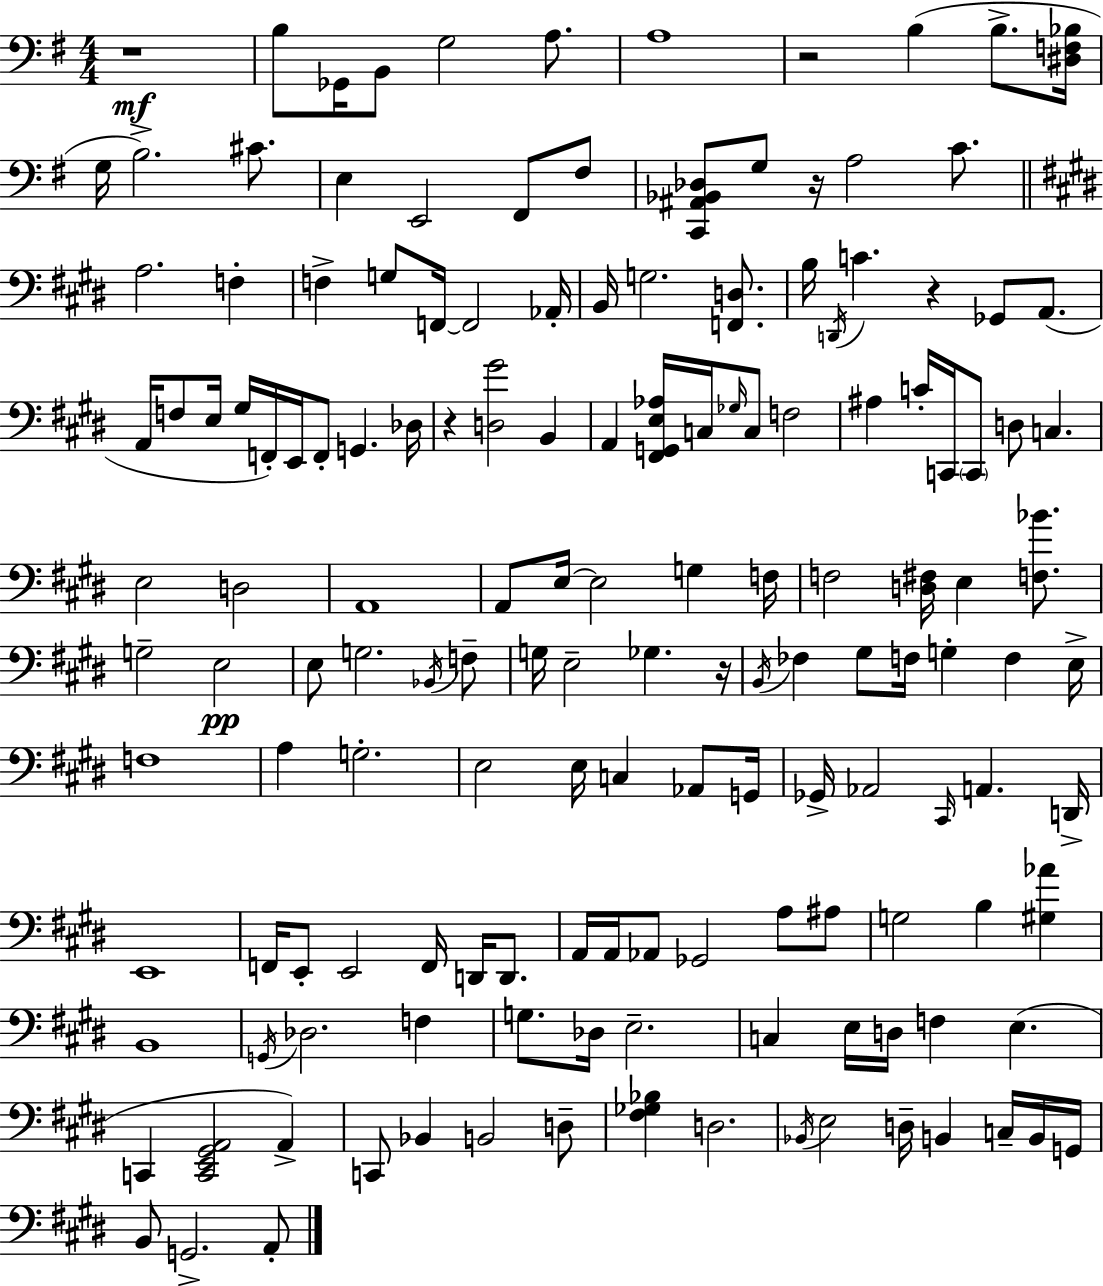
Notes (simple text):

R/w B3/e Gb2/s B2/e G3/h A3/e. A3/w R/h B3/q B3/e. [D#3,F3,Bb3]/s G3/s B3/h. C#4/e. E3/q E2/h F#2/e F#3/e [C2,A#2,Bb2,Db3]/e G3/e R/s A3/h C4/e. A3/h. F3/q F3/q G3/e F2/s F2/h Ab2/s B2/s G3/h. [F2,D3]/e. B3/s {D2/s} C4/q. R/q Gb2/e A2/e. A2/s F3/e E3/s G#3/s F2/s E2/s F2/e G2/q. Db3/s R/q [D3,G#4]/h B2/q A2/q [F#2,G2,E3,Ab3]/s C3/s {Gb3/s} C3/e F3/h A#3/q C4/s C2/s C2/e D3/e C3/q. E3/h D3/h A2/w A2/e E3/s E3/h G3/q F3/s F3/h [D3,F#3]/s E3/q [F3,Bb4]/e. G3/h E3/h E3/e G3/h. {Bb2/s} F3/e G3/s E3/h Gb3/q. R/s {B2/s} Fb3/q G#3/e F3/s G3/q F3/q E3/s F3/w A3/q G3/h. E3/h E3/s C3/q Ab2/e G2/s Gb2/s Ab2/h {C#2/s} A2/q. D2/s E2/w F2/s E2/e E2/h F2/s D2/s D2/e. A2/s A2/s Ab2/e Gb2/h A3/e A#3/e G3/h B3/q [G#3,Ab4]/q B2/w {G2/s} Db3/h. F3/q G3/e. Db3/s E3/h. C3/q E3/s D3/s F3/q E3/q. C2/q [C2,E2,G#2,A2]/h A2/q C2/e Bb2/q B2/h D3/e [F#3,Gb3,Bb3]/q D3/h. {Bb2/s} E3/h D3/s B2/q C3/s B2/s G2/s B2/e G2/h. A2/e